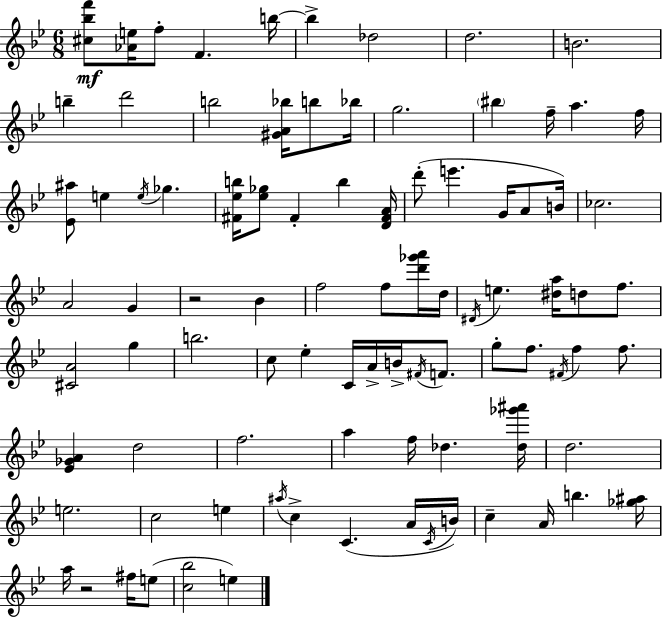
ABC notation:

X:1
T:
M:6/8
L:1/8
K:Gm
!mf![^cbf'] [_A=e]/2 .f F3 =b/2- | !accent!=b2 _d4 | d6 | =B6 |
!tenuto!=b2 d'4 | =b4 [^GA_b]/2 =b _b/2 | g6 | ^b2 !tenuto!f/2 a3 f/2 |
[E^a] =e2 {/=e/2} _g3 | [^Fe=b]/2 [e_g] .^F2 =b2 [D^FA]/2 | (.d' =e'3 G/2 A =B/2) | _c6 |
A4 G2 | z4 B2 | f4 f [d'_g'a']/2 d/2 | {/^D/2} =e3 [^da]/2 =d f3/2 |
[^CA]4 g2 | =b6 | c .e2 C/2 !accent!A/2 !accent!=B/2 {/^F/2} =F3/2 | .g f3/2 {/^F/2} =f2 =f3/2 |
[E_GA]2 d4 | f6 | a2 f/2 _d3 [_d_g'^a']/2 | d6 |
=e6 | c4 =e2 | {/^a/2} !accent!c2 (C3 =A/2 {/C/2} =B/2) | !tenuto!c2 A/2 =b3 [_g^a]/2 |
a/2 z4 ^f/2 (=e | [cb]4 =e2) |]